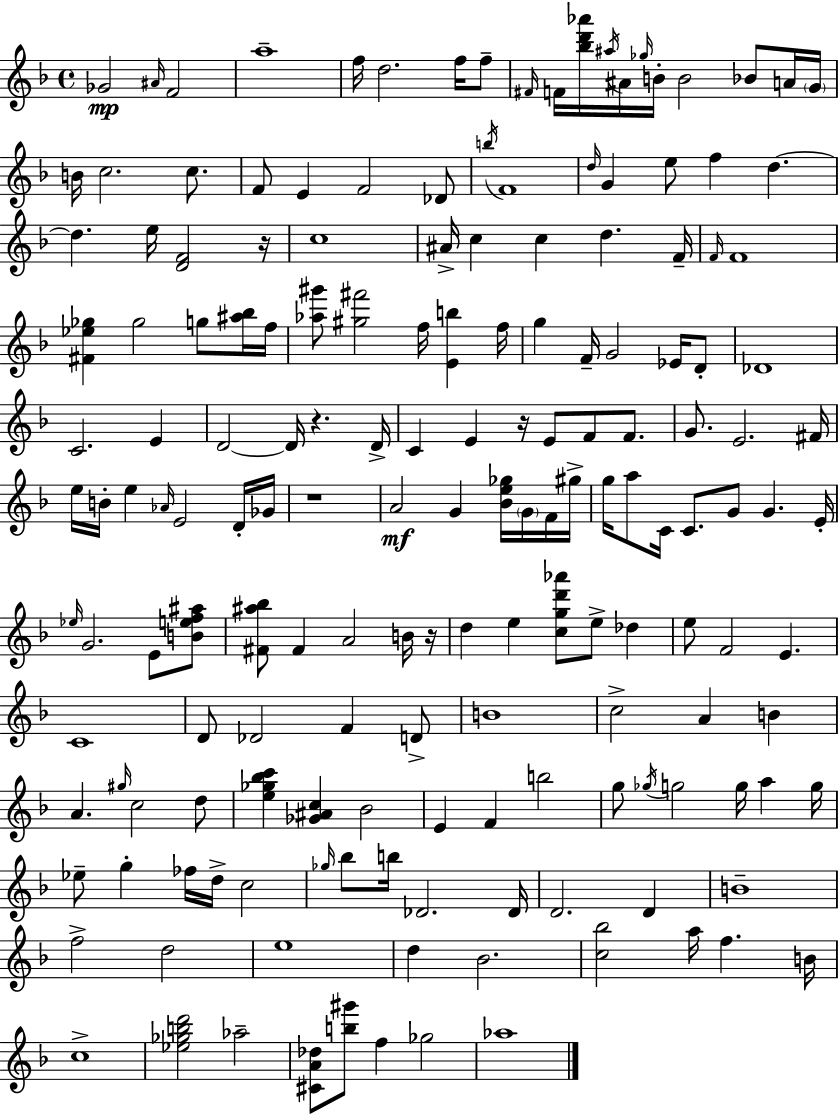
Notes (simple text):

Gb4/h {A#4/s} F4/h A5/w F5/s D5/h. F5/s F5/e {F#4/s} F4/s [Bb5,D6,Ab6]/s {A#5/s} A#4/s {Gb5/s} B4/s B4/h Bb4/e A4/s G4/s B4/s C5/h. C5/e. F4/e E4/q F4/h Db4/e {B5/s} F4/w {D5/s} G4/q E5/e F5/q D5/q. D5/q. E5/s [D4,F4]/h R/s C5/w A#4/s C5/q C5/q D5/q. F4/s {F4/s} F4/w [F#4,Eb5,Gb5]/q Gb5/h G5/e [A#5,Bb5]/s F5/s [Ab5,G#6]/e [G#5,F#6]/h F5/s [E4,B5]/q F5/s G5/q F4/s G4/h Eb4/s D4/e Db4/w C4/h. E4/q D4/h D4/s R/q. D4/s C4/q E4/q R/s E4/e F4/e F4/e. G4/e. E4/h. F#4/s E5/s B4/s E5/q {Ab4/s} E4/h D4/s Gb4/s R/w A4/h G4/q [Bb4,E5,Gb5]/s G4/s F4/s G#5/s G5/s A5/e C4/s C4/e. G4/e G4/q. E4/s {Eb5/s} G4/h. E4/e [B4,E5,F5,A#5]/e [F#4,A#5,Bb5]/e F#4/q A4/h B4/s R/s D5/q E5/q [C5,G5,D6,Ab6]/e E5/e Db5/q E5/e F4/h E4/q. C4/w D4/e Db4/h F4/q D4/e B4/w C5/h A4/q B4/q A4/q. {G#5/s} C5/h D5/e [E5,Gb5,Bb5,C6]/q [Gb4,A#4,C5]/q Bb4/h E4/q F4/q B5/h G5/e {Gb5/s} G5/h G5/s A5/q G5/s Eb5/e G5/q Fb5/s D5/s C5/h {Gb5/s} Bb5/e B5/s Db4/h. Db4/s D4/h. D4/q B4/w F5/h D5/h E5/w D5/q Bb4/h. [C5,Bb5]/h A5/s F5/q. B4/s C5/w [Eb5,Gb5,B5,D6]/h Ab5/h [C#4,A4,Db5]/e [B5,G#6]/e F5/q Gb5/h Ab5/w